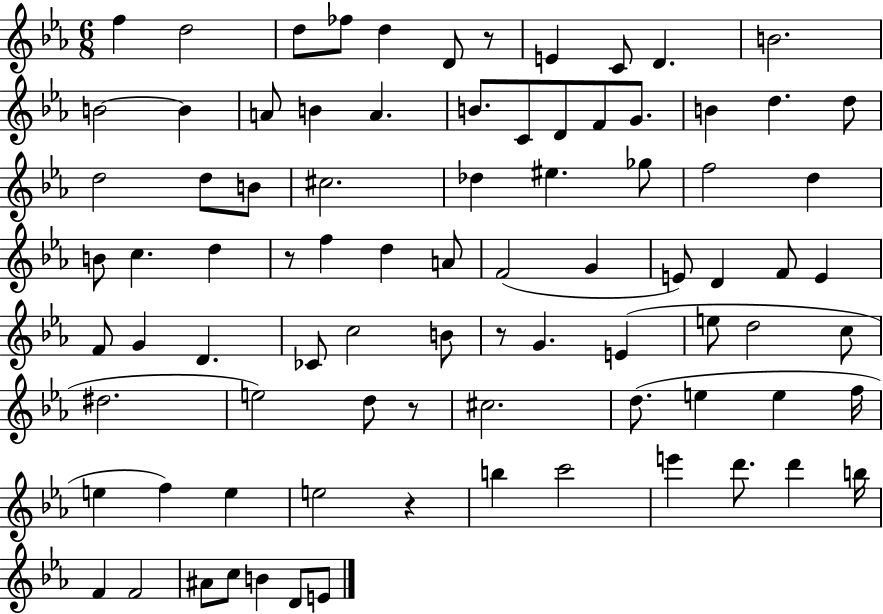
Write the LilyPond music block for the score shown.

{
  \clef treble
  \numericTimeSignature
  \time 6/8
  \key ees \major
  f''4 d''2 | d''8 fes''8 d''4 d'8 r8 | e'4 c'8 d'4. | b'2. | \break b'2~ b'4 | a'8 b'4 a'4. | b'8. c'8 d'8 f'8 g'8. | b'4 d''4. d''8 | \break d''2 d''8 b'8 | cis''2. | des''4 eis''4. ges''8 | f''2 d''4 | \break b'8 c''4. d''4 | r8 f''4 d''4 a'8 | f'2( g'4 | e'8) d'4 f'8 e'4 | \break f'8 g'4 d'4. | ces'8 c''2 b'8 | r8 g'4. e'4( | e''8 d''2 c''8 | \break dis''2. | e''2) d''8 r8 | cis''2. | d''8.( e''4 e''4 f''16 | \break e''4 f''4) e''4 | e''2 r4 | b''4 c'''2 | e'''4 d'''8. d'''4 b''16 | \break f'4 f'2 | ais'8 c''8 b'4 d'8 e'8 | \bar "|."
}